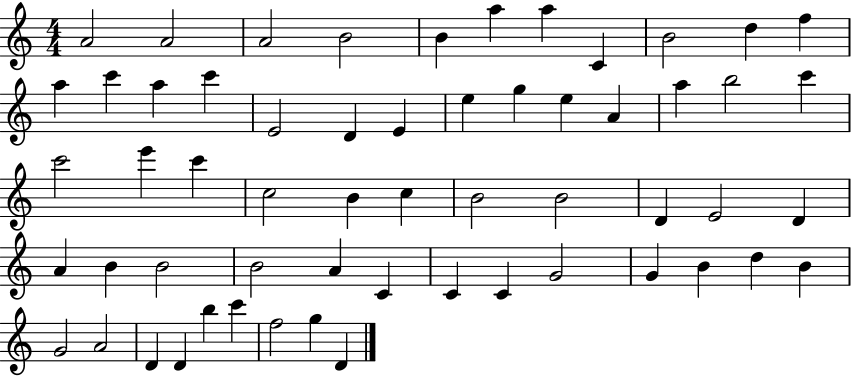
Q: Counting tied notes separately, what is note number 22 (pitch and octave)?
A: A4